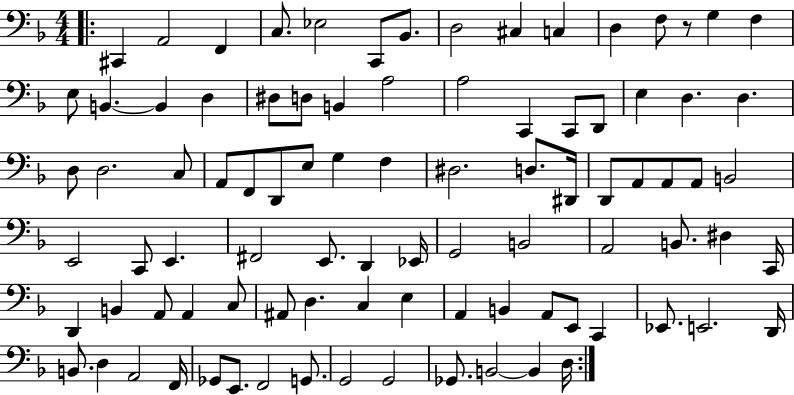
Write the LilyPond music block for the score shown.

{
  \clef bass
  \numericTimeSignature
  \time 4/4
  \key f \major
  \repeat volta 2 { \bar ".|:" cis,4 a,2 f,4 | c8. ees2 c,8 bes,8. | d2 cis4 c4 | d4 f8 r8 g4 f4 | \break e8 b,4.~ b,4 d4 | dis8 d8 b,4 a2 | a2 c,4 c,8 d,8 | e4 d4. d4. | \break d8 d2. c8 | a,8 f,8 d,8 e8 g4 f4 | dis2. d8. dis,16 | d,8 a,8 a,8 a,8 b,2 | \break e,2 c,8 e,4. | fis,2 e,8. d,4 ees,16 | g,2 b,2 | a,2 b,8. dis4 c,16 | \break d,4 b,4 a,8 a,4 c8 | ais,8 d4. c4 e4 | a,4 b,4 a,8 e,8 c,4 | ees,8. e,2. d,16 | \break b,8. d4 a,2 f,16 | ges,8 e,8. f,2 g,8. | g,2 g,2 | ges,8. b,2~ b,4 d16 | \break }
}